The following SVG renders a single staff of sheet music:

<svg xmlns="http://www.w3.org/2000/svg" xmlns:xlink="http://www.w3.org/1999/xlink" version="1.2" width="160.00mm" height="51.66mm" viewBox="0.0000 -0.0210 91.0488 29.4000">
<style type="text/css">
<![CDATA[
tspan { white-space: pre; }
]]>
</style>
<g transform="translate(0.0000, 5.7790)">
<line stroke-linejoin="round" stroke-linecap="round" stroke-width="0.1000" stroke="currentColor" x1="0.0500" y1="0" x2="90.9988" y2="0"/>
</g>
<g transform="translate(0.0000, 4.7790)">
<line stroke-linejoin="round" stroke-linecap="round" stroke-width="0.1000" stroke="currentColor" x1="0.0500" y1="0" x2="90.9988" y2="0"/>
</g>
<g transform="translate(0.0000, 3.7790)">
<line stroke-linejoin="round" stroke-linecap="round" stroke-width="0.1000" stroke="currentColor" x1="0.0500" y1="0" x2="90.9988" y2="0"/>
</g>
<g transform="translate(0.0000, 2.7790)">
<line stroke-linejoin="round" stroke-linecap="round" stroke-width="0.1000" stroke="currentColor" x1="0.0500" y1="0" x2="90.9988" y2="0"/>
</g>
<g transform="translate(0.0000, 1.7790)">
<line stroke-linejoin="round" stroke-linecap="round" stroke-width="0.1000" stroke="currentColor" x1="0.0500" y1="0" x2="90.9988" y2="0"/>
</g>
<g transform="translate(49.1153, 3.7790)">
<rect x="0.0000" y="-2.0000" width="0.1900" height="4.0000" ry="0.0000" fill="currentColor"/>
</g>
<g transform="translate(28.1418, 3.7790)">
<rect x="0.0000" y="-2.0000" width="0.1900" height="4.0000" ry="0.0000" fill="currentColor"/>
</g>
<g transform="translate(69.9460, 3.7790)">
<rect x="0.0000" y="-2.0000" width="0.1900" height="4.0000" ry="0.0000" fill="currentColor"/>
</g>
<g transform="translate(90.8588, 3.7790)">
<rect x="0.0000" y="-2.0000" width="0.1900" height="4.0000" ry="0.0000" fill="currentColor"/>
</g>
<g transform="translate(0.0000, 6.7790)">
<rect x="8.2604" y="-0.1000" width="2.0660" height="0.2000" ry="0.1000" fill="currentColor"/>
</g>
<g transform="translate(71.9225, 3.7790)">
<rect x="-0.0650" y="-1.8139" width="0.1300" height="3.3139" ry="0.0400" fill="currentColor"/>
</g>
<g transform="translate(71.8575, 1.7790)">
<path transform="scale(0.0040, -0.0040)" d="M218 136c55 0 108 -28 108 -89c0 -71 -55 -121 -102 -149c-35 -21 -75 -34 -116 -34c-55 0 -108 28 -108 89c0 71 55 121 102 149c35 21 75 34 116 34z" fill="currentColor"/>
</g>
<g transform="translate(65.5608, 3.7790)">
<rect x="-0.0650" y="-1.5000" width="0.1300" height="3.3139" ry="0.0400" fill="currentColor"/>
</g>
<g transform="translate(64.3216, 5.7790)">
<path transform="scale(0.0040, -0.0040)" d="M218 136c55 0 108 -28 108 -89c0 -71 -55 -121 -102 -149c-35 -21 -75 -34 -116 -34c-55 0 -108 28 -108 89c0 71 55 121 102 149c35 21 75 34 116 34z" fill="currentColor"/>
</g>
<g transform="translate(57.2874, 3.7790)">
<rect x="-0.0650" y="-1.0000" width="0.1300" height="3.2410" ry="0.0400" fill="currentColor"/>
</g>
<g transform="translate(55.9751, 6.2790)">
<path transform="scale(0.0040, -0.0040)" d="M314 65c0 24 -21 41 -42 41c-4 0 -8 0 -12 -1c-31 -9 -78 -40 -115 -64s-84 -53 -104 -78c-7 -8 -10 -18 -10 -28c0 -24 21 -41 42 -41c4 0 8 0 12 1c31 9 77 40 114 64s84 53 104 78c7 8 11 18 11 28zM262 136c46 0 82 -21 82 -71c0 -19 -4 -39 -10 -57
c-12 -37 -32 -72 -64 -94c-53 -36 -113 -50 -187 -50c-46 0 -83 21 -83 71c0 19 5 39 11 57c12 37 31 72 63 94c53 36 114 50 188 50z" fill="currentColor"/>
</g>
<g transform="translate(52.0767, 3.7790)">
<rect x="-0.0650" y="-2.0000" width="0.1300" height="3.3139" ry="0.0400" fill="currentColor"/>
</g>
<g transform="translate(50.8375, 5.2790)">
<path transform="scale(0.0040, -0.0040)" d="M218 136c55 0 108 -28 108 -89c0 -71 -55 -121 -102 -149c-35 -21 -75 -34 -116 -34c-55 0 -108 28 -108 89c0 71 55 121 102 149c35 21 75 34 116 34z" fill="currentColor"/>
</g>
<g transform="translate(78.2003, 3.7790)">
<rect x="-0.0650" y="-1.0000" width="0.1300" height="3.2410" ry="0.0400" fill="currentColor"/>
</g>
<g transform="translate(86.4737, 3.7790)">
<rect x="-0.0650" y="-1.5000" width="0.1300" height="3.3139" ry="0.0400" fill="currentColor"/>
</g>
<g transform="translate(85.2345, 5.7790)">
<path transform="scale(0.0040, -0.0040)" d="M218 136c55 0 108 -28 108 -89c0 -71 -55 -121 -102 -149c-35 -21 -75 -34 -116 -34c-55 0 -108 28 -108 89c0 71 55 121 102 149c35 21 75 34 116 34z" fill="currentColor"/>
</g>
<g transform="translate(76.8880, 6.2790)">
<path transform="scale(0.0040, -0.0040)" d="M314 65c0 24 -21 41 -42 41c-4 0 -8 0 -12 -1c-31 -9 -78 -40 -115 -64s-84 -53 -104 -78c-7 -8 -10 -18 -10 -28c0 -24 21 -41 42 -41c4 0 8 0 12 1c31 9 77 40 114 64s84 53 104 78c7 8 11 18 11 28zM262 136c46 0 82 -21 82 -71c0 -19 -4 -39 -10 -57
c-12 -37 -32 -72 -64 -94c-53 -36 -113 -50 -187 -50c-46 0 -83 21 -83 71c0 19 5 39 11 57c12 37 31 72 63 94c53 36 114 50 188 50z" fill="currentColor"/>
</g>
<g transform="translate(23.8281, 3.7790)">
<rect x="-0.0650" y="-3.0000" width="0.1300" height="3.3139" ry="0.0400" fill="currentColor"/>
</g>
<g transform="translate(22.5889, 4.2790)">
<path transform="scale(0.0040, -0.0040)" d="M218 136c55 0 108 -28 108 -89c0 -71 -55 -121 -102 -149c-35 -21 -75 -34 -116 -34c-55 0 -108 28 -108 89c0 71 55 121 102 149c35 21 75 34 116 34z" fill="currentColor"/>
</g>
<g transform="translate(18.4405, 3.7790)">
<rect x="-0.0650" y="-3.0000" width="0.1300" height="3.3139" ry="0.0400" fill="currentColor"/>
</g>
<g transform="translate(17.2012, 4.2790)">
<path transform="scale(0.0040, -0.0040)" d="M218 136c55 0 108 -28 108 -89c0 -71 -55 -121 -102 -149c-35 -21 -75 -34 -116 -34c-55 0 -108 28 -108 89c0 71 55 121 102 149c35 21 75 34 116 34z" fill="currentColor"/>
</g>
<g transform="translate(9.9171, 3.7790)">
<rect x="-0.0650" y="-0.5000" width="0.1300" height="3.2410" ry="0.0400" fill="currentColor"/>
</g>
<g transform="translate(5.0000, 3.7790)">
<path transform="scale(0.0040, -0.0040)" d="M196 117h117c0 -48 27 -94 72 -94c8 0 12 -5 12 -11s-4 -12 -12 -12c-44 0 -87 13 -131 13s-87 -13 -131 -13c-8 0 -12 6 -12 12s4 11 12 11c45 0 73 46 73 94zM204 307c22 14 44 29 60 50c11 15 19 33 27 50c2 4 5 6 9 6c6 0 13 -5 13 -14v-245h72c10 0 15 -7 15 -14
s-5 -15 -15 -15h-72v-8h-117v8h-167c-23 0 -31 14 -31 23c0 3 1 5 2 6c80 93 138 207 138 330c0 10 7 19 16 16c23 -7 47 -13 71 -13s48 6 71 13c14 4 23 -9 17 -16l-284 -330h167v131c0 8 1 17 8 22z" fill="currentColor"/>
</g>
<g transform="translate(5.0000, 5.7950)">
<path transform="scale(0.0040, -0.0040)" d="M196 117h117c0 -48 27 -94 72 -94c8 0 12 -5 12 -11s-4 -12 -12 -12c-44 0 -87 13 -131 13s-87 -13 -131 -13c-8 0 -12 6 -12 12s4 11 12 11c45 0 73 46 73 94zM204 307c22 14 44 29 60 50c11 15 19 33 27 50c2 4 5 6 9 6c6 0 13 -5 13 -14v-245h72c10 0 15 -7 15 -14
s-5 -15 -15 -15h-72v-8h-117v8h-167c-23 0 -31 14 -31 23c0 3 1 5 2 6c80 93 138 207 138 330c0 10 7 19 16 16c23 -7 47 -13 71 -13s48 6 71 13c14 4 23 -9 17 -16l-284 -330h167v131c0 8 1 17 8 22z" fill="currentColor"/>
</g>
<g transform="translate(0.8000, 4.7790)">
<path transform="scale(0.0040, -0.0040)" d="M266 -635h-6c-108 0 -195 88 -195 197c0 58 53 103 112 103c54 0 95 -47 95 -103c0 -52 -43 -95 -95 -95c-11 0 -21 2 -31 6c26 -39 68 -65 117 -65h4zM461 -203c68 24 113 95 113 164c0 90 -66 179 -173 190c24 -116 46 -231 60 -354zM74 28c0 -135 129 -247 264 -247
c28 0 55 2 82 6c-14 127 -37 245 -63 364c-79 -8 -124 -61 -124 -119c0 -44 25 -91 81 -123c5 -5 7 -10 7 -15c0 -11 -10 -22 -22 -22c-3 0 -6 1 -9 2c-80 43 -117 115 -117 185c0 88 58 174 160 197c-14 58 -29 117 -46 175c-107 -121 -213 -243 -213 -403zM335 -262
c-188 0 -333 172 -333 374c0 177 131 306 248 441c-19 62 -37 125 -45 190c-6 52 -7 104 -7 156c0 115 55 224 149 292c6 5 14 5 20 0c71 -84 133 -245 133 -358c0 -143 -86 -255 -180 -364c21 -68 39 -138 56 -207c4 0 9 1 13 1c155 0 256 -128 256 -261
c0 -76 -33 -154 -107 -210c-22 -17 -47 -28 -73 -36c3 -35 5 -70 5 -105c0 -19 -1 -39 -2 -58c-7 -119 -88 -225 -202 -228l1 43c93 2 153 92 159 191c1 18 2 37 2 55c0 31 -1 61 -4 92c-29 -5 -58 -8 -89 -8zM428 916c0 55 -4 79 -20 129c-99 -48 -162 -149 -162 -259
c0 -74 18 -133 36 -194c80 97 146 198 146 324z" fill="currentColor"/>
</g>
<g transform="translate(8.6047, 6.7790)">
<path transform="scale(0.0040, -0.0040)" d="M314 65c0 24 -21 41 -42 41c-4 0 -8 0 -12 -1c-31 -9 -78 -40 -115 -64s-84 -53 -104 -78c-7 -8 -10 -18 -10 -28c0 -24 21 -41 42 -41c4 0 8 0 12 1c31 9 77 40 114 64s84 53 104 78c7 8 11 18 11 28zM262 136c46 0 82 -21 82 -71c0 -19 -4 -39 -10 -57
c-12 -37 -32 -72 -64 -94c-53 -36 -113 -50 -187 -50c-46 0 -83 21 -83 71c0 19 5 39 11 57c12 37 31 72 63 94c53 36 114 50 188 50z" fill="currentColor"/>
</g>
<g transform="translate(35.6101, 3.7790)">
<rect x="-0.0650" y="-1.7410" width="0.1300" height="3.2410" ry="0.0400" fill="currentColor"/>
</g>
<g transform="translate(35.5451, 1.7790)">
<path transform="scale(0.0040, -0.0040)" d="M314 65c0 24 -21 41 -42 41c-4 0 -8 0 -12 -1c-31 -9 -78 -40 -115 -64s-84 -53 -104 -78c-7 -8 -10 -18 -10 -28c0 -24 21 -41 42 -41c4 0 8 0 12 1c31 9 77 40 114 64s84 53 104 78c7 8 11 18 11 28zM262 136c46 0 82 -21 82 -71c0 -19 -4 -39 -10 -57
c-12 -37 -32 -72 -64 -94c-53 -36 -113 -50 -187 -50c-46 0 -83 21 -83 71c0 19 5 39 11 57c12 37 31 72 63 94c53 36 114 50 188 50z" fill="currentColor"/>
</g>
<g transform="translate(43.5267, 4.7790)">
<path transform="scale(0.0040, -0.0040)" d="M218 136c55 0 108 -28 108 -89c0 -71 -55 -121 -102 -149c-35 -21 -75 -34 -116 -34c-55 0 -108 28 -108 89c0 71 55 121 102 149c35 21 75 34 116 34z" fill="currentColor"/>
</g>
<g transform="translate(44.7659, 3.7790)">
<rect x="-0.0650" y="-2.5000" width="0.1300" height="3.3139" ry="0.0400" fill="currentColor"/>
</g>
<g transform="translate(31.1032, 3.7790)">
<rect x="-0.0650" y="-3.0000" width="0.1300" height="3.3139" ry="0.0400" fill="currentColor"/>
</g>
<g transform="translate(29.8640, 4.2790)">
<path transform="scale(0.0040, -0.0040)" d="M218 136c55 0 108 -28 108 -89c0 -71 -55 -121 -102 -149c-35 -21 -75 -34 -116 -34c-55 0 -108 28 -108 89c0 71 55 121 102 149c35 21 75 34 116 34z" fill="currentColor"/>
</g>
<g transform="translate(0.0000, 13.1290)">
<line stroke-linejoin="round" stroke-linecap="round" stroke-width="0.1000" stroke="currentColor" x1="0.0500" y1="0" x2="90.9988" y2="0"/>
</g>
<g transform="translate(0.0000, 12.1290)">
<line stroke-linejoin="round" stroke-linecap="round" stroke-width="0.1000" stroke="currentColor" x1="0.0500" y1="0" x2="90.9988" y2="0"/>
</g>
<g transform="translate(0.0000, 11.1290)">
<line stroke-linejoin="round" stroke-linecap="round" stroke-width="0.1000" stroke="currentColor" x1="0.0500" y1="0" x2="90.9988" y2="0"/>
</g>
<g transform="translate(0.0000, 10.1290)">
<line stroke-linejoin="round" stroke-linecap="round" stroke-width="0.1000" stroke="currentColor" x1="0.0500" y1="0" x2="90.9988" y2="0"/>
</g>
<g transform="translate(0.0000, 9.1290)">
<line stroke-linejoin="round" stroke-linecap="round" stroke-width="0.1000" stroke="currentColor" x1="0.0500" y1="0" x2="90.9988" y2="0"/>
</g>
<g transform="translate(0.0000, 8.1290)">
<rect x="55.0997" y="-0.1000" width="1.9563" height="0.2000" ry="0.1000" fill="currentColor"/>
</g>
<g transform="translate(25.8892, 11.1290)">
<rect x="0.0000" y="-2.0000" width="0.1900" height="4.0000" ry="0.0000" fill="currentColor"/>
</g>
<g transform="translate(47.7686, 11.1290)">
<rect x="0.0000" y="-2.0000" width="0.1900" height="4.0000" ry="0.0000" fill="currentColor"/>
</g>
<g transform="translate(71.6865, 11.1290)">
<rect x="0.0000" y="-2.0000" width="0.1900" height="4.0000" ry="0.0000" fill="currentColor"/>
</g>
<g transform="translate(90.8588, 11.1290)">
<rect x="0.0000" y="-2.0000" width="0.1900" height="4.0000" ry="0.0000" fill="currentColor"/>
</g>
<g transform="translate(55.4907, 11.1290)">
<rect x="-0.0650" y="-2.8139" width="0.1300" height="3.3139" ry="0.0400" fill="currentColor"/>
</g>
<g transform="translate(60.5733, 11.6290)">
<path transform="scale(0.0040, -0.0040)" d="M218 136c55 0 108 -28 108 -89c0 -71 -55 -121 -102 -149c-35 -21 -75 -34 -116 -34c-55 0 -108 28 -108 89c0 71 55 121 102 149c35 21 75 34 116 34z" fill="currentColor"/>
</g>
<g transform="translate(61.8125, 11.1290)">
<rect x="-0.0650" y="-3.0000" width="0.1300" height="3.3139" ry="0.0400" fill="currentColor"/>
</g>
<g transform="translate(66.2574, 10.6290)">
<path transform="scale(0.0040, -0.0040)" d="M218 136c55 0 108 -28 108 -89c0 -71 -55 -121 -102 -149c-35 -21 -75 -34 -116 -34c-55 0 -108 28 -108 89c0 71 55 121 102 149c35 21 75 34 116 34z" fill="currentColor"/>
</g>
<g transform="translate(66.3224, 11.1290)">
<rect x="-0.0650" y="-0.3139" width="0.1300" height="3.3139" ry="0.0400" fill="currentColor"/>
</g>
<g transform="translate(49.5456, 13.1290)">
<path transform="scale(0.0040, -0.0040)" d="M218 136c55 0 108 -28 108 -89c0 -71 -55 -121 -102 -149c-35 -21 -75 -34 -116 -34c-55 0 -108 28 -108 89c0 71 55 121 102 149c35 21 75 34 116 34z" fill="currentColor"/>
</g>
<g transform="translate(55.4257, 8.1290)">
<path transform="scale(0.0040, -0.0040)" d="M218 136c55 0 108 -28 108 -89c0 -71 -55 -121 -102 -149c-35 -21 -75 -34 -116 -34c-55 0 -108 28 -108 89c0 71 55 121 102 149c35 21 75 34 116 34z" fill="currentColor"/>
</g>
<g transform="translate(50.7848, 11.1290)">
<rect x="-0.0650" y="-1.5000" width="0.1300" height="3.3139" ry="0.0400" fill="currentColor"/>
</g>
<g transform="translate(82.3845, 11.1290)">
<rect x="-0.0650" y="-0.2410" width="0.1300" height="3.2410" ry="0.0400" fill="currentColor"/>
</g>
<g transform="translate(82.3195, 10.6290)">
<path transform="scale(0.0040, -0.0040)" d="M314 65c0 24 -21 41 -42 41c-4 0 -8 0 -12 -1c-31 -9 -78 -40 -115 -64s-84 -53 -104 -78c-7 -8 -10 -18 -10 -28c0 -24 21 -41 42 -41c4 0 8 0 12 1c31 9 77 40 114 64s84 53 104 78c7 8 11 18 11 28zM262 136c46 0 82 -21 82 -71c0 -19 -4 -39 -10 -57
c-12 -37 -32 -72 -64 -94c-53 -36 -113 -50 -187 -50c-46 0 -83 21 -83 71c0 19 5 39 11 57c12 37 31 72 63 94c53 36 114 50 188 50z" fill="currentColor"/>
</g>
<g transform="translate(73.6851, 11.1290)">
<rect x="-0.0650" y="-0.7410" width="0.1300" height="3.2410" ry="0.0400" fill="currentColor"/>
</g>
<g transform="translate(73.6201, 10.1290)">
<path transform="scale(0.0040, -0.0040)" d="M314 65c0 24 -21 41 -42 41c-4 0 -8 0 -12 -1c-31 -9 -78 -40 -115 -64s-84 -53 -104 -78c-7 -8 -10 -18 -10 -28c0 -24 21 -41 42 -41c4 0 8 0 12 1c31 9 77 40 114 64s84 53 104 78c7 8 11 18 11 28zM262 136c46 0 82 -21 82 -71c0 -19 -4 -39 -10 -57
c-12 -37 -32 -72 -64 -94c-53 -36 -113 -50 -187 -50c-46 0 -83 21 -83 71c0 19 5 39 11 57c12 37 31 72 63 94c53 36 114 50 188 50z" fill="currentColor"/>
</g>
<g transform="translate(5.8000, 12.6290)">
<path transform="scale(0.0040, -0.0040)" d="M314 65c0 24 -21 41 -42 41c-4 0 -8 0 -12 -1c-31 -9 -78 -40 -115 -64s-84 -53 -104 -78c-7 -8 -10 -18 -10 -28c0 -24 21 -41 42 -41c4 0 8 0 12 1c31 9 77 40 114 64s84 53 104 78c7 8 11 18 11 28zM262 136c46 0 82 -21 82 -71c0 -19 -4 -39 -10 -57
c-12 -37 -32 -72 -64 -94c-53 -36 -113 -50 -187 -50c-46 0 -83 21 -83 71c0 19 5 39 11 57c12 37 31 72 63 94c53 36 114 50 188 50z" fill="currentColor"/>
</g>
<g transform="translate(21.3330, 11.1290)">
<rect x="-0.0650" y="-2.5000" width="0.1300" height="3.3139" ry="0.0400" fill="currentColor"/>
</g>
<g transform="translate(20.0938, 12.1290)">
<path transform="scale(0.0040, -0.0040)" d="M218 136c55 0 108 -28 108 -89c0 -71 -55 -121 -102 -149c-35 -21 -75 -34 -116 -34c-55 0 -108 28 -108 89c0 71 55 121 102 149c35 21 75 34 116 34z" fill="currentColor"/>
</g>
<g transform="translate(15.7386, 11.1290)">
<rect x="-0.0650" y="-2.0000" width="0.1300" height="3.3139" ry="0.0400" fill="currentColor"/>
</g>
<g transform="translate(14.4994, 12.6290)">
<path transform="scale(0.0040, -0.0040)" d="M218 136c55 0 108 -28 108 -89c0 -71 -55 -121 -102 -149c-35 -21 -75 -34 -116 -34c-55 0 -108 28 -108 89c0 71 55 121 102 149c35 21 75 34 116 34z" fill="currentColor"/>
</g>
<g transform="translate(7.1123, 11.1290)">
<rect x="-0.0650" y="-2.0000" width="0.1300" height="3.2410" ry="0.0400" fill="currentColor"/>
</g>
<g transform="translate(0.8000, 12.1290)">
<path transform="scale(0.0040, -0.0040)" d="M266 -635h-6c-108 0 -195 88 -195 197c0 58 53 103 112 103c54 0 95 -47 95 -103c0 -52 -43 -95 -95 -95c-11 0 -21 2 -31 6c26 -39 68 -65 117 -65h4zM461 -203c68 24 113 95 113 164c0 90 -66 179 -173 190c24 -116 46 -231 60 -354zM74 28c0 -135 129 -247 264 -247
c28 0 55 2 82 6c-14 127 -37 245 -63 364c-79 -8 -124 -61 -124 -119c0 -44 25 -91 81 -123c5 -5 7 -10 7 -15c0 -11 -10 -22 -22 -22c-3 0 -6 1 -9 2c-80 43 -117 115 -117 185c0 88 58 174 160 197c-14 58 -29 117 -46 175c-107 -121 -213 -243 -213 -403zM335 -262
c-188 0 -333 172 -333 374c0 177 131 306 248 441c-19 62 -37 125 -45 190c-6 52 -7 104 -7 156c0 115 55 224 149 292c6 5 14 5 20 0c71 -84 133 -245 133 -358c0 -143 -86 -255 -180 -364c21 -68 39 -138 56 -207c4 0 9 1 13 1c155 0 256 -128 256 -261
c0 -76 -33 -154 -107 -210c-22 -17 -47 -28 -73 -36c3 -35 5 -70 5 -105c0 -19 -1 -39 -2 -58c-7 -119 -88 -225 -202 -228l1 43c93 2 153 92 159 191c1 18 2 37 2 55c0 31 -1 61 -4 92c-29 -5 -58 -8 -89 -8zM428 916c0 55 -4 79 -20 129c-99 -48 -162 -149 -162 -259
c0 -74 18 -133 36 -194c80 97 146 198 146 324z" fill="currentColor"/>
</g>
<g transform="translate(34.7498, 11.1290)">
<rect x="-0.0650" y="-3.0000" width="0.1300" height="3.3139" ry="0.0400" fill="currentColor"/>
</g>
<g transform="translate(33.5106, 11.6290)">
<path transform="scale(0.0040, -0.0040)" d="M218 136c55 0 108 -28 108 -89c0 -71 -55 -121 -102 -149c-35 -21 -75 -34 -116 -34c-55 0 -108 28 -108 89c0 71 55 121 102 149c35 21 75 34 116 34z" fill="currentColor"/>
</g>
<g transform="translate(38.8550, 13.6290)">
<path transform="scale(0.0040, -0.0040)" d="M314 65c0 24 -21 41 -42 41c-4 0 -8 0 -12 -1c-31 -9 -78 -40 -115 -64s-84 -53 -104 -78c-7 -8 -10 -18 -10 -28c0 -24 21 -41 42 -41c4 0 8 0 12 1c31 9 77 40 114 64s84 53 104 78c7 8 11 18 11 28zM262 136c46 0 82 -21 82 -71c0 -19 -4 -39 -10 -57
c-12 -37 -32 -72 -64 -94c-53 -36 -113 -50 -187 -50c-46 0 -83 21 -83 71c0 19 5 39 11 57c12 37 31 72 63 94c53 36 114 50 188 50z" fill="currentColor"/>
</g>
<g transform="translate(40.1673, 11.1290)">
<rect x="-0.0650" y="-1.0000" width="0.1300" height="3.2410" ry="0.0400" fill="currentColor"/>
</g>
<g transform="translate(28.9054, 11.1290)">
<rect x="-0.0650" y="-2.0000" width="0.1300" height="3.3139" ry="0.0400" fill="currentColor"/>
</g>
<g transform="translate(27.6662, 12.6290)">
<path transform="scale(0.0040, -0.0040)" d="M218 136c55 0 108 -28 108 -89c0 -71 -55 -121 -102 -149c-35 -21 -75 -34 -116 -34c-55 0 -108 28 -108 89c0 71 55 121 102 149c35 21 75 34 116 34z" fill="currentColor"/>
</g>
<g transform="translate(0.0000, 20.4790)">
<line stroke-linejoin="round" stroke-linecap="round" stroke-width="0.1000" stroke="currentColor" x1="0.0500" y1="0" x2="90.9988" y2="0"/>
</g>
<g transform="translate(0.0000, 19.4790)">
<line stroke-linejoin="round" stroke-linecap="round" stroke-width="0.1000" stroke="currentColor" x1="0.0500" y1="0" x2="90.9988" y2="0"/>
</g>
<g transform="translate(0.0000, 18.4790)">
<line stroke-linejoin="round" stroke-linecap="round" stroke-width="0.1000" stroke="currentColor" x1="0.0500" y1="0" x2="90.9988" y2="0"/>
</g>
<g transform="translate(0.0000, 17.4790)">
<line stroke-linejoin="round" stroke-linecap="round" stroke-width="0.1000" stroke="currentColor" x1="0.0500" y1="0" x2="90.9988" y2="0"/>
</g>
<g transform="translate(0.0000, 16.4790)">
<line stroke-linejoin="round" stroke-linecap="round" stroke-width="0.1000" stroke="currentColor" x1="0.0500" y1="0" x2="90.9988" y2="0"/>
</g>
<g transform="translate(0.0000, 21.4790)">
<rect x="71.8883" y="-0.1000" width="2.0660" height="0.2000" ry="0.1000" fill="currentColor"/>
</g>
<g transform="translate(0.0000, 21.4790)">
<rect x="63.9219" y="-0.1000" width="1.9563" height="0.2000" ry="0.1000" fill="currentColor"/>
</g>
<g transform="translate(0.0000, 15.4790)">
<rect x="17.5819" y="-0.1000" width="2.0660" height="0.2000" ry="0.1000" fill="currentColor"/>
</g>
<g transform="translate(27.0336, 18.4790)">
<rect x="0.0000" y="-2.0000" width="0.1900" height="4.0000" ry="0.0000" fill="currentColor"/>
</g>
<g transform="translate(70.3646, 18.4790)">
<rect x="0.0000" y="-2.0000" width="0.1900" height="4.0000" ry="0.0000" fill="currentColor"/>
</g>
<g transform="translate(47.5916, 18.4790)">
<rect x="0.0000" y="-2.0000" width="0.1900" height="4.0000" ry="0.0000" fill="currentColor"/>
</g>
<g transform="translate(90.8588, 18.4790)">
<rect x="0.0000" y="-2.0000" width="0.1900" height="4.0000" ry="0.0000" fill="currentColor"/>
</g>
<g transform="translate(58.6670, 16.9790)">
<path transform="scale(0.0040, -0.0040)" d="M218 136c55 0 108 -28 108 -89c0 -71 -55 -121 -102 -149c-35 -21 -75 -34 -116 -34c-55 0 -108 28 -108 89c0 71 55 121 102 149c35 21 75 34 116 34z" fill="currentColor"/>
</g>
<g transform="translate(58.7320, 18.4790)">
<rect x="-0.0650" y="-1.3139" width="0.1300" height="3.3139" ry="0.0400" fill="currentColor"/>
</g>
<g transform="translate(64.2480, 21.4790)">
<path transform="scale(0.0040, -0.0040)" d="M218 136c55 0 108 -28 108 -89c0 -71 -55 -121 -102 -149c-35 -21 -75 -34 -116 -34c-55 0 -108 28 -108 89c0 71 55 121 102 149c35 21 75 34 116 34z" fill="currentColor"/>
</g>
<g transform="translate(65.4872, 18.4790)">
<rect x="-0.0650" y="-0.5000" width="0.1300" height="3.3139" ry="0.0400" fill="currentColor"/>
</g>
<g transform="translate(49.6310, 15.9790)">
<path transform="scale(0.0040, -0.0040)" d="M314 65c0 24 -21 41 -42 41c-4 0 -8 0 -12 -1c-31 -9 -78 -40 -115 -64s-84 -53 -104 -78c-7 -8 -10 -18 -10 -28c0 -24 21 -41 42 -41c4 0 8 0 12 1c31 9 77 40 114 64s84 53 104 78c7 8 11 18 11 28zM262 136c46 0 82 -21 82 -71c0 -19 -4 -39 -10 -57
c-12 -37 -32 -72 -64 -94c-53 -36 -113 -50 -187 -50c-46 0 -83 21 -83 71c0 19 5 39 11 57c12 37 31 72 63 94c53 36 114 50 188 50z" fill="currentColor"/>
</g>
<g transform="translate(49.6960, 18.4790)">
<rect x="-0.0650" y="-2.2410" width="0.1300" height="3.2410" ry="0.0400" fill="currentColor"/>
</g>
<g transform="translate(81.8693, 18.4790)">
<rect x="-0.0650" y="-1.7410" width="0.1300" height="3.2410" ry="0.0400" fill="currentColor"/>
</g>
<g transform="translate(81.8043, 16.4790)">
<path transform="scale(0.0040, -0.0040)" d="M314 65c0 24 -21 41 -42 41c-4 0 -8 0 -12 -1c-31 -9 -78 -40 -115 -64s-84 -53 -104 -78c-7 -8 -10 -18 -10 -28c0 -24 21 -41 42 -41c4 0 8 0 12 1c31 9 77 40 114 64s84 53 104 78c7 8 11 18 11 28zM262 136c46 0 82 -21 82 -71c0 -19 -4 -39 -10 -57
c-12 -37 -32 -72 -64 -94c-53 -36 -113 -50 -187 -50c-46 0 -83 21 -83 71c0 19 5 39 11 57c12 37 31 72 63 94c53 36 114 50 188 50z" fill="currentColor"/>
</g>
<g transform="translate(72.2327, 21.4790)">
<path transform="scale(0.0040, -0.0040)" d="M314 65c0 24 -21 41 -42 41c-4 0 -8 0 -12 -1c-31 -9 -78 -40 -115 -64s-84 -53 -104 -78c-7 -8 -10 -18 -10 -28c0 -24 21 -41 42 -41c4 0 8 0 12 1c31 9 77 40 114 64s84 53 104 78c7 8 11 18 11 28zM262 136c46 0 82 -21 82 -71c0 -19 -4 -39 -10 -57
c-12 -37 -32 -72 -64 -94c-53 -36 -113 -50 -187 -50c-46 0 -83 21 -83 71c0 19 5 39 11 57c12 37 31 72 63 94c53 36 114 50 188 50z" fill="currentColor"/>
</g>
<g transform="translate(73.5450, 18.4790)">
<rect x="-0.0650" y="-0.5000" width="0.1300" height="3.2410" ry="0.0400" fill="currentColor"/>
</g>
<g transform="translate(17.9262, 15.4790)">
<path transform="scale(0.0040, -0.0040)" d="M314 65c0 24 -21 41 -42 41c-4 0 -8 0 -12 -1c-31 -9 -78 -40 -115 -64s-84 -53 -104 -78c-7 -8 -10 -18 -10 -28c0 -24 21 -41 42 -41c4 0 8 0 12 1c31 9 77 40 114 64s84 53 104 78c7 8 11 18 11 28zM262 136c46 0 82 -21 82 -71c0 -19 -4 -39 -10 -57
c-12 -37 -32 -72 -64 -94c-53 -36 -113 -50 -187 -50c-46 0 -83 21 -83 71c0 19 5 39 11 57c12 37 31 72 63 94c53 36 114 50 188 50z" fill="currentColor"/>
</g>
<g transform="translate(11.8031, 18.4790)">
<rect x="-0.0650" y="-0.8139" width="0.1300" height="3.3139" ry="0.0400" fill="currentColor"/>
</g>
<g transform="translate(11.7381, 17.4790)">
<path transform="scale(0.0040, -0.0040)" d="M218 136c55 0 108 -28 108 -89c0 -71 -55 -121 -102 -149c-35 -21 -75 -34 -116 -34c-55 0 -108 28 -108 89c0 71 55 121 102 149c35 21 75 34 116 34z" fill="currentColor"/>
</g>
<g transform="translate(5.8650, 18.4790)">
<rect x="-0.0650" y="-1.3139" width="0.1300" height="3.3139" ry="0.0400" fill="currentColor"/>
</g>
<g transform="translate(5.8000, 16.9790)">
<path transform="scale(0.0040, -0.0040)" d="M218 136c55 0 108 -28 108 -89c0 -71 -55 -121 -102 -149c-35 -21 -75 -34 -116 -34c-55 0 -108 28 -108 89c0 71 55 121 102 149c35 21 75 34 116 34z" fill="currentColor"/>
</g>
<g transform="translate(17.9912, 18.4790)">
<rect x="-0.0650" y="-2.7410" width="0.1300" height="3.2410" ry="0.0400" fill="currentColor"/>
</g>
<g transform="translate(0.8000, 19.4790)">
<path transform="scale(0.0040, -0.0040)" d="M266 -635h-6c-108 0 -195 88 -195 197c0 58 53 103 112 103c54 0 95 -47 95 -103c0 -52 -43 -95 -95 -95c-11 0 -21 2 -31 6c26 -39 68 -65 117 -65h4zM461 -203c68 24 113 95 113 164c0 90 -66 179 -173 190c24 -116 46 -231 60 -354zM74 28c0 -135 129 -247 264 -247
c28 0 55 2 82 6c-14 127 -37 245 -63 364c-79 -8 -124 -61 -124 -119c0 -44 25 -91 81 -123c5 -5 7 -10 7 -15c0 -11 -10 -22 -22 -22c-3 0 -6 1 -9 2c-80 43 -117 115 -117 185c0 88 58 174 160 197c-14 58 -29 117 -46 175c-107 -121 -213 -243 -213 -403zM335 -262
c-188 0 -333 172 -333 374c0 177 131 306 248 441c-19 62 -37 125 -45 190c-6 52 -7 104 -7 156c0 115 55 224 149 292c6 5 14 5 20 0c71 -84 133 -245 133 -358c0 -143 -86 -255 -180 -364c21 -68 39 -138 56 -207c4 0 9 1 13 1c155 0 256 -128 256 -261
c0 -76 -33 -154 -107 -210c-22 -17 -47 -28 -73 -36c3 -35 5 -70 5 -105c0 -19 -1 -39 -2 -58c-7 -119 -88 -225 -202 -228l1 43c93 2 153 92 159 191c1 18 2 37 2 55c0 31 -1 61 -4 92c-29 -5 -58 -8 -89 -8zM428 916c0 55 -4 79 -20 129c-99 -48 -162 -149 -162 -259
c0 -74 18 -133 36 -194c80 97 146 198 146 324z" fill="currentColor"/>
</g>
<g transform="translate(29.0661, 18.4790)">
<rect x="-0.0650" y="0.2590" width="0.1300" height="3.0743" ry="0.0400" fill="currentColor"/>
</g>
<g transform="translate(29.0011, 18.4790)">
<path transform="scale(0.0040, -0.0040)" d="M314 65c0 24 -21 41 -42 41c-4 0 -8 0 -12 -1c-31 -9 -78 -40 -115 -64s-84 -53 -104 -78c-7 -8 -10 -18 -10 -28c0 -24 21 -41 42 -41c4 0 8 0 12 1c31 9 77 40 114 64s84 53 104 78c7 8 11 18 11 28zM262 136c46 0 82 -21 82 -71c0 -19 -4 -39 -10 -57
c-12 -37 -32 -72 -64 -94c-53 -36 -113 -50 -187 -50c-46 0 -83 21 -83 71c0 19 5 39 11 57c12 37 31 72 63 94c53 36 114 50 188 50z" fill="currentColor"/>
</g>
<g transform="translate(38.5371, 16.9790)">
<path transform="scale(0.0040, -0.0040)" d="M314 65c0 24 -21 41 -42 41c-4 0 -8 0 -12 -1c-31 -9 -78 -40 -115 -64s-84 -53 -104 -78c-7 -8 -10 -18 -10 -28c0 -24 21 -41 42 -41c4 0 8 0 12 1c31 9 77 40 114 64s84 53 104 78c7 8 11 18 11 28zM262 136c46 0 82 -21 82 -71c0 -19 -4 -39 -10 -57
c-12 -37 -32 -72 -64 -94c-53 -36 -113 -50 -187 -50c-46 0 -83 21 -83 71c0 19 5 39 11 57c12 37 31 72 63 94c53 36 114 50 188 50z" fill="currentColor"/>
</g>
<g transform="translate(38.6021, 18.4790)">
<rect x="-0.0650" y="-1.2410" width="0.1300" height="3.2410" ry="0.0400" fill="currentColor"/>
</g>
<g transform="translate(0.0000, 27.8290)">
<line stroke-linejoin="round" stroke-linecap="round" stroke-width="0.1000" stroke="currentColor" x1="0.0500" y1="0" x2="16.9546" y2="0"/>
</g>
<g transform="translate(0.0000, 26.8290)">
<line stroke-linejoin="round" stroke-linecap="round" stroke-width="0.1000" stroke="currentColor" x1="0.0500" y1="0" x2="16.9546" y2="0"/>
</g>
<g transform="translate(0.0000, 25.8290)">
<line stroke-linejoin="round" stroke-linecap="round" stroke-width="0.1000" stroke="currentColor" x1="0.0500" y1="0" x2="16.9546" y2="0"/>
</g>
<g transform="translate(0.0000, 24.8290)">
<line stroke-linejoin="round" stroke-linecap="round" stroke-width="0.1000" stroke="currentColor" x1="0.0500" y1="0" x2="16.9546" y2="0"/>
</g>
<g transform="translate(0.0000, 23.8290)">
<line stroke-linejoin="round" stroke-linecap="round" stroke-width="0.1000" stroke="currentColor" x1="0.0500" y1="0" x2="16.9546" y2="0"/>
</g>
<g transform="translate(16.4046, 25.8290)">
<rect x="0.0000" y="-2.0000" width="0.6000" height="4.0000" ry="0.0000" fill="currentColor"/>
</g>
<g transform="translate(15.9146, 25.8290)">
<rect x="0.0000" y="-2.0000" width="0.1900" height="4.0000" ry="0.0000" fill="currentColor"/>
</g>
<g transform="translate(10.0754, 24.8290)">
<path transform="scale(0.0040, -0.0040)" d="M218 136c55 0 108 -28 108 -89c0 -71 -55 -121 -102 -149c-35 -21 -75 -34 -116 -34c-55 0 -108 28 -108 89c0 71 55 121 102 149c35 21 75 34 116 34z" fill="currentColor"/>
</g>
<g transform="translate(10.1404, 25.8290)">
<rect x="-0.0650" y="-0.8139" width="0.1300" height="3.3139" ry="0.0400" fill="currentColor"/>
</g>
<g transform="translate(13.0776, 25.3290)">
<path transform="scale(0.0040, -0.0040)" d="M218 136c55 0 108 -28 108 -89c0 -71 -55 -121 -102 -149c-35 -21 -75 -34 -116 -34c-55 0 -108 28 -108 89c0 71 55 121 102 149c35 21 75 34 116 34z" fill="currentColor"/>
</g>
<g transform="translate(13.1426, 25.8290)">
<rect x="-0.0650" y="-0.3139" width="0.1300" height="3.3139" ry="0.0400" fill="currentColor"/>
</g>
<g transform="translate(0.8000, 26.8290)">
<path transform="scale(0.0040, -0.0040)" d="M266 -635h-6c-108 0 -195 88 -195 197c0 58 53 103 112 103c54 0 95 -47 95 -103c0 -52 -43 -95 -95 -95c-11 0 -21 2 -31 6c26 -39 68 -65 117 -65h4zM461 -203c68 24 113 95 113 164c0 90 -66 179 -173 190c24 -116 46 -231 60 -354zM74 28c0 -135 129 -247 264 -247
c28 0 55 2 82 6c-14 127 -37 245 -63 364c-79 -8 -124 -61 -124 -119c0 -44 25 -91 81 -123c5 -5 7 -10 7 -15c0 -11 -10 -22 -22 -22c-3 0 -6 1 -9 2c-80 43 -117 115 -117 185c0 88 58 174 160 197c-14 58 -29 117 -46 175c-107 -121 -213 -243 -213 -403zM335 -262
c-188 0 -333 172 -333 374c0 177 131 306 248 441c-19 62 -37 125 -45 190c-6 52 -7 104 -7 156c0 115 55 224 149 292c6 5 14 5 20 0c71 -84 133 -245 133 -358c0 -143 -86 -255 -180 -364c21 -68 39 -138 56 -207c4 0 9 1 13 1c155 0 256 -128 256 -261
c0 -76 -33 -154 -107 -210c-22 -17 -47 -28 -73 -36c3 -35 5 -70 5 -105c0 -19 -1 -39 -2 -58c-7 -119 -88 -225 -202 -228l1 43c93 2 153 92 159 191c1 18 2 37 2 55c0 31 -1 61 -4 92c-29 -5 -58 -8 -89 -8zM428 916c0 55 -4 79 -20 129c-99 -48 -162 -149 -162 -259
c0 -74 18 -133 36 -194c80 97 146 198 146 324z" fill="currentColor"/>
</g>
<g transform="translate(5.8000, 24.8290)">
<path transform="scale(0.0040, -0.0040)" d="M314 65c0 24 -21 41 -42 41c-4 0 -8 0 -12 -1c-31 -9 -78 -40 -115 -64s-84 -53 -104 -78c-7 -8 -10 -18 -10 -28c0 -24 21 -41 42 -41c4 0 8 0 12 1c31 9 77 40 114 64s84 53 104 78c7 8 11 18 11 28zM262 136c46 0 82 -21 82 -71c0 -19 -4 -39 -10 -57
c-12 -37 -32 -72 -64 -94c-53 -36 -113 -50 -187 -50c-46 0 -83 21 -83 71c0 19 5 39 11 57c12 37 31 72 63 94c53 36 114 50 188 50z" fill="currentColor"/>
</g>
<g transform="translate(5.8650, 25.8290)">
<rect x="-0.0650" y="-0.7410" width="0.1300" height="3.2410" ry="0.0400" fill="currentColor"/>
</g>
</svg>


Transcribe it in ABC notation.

X:1
T:
M:4/4
L:1/8
K:C
C4 A2 A2 | A2 f4 G2 | F2 D4 E2 | f2 D4 E2 |
F4 F2 G2 | F2 A2 D4 | E2 a2 A2 c2 | d4 c4 |
e2 d2 a4 | B4 e4 | g4 e2 C2 | C4 f4 |
d4 d2 c2 |]